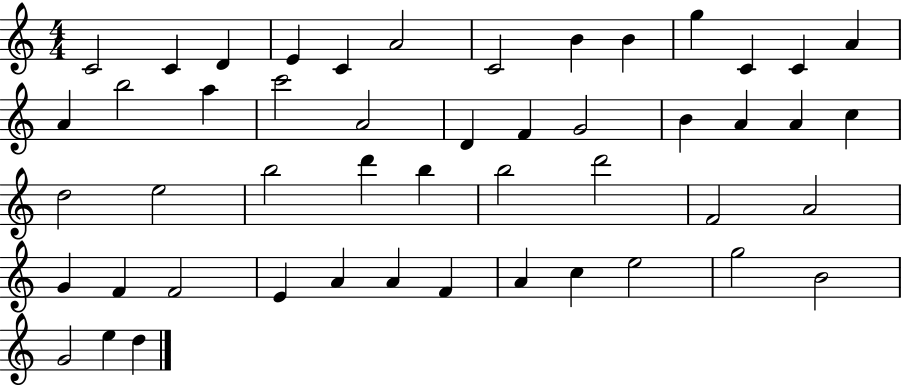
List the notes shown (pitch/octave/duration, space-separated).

C4/h C4/q D4/q E4/q C4/q A4/h C4/h B4/q B4/q G5/q C4/q C4/q A4/q A4/q B5/h A5/q C6/h A4/h D4/q F4/q G4/h B4/q A4/q A4/q C5/q D5/h E5/h B5/h D6/q B5/q B5/h D6/h F4/h A4/h G4/q F4/q F4/h E4/q A4/q A4/q F4/q A4/q C5/q E5/h G5/h B4/h G4/h E5/q D5/q